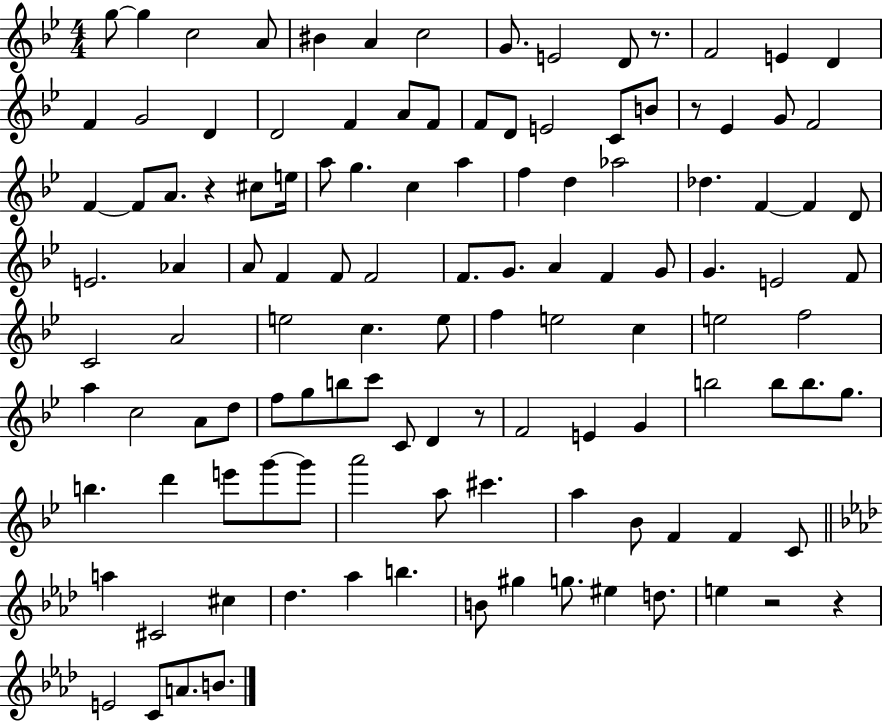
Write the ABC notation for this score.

X:1
T:
M:4/4
L:1/8
K:Bb
g- g2 c4 A | ^B2 A2 c4 | G3/2 =E4 D z3/2 | F4 =E2 D2 |
F2 G4 D2 | D4 F2 A F | F D =E4 C =B | z E2 G F4 |
F2- F A3/2 z2 ^c =e/2 | a g3 c2 a2 | f2 d2 _a4 | _d3 F2- F2 =D |
=E6 _A2 | A F2 F F4 | F3/2 G3/2 A2 F2 G | G3 =E4 F |
C4 A4 | =e4 c3 =e | f2 =e4 c2 | =e4 f4 |
a2 c4 A d | f g =b c' C D2 z | F4 =E2 G2 | =b4 =b =b3/2 g3/2 |
=b3 d'2 =e' g'- g' | a'4 a ^c'3 | a2 B F2 F2 C ||
K:Fm
=a2 ^C4 ^c2 | d3 a2 =b3 | =B ^g2 =g3/2 ^e2 =d3/2 | =e2 z4 z2 |
=E4 C =A3/2 =B3/2 |]